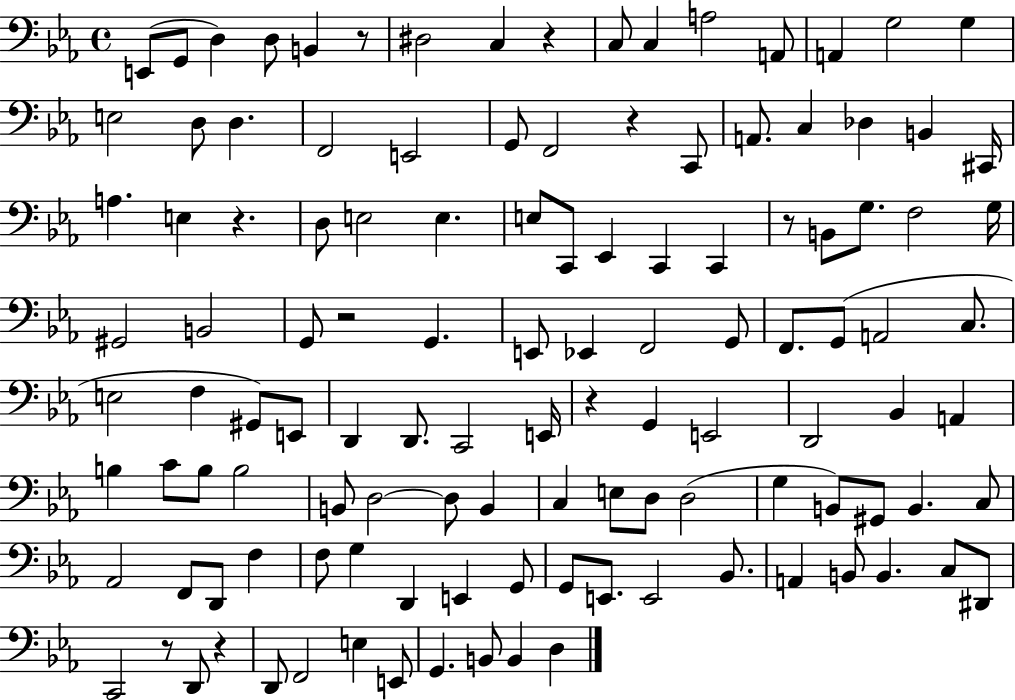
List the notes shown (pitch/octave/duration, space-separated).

E2/e G2/e D3/q D3/e B2/q R/e D#3/h C3/q R/q C3/e C3/q A3/h A2/e A2/q G3/h G3/q E3/h D3/e D3/q. F2/h E2/h G2/e F2/h R/q C2/e A2/e. C3/q Db3/q B2/q C#2/s A3/q. E3/q R/q. D3/e E3/h E3/q. E3/e C2/e Eb2/q C2/q C2/q R/e B2/e G3/e. F3/h G3/s G#2/h B2/h G2/e R/h G2/q. E2/e Eb2/q F2/h G2/e F2/e. G2/e A2/h C3/e. E3/h F3/q G#2/e E2/e D2/q D2/e. C2/h E2/s R/q G2/q E2/h D2/h Bb2/q A2/q B3/q C4/e B3/e B3/h B2/e D3/h D3/e B2/q C3/q E3/e D3/e D3/h G3/q B2/e G#2/e B2/q. C3/e Ab2/h F2/e D2/e F3/q F3/e G3/q D2/q E2/q G2/e G2/e E2/e. E2/h Bb2/e. A2/q B2/e B2/q. C3/e D#2/e C2/h R/e D2/e R/q D2/e F2/h E3/q E2/e G2/q. B2/e B2/q D3/q